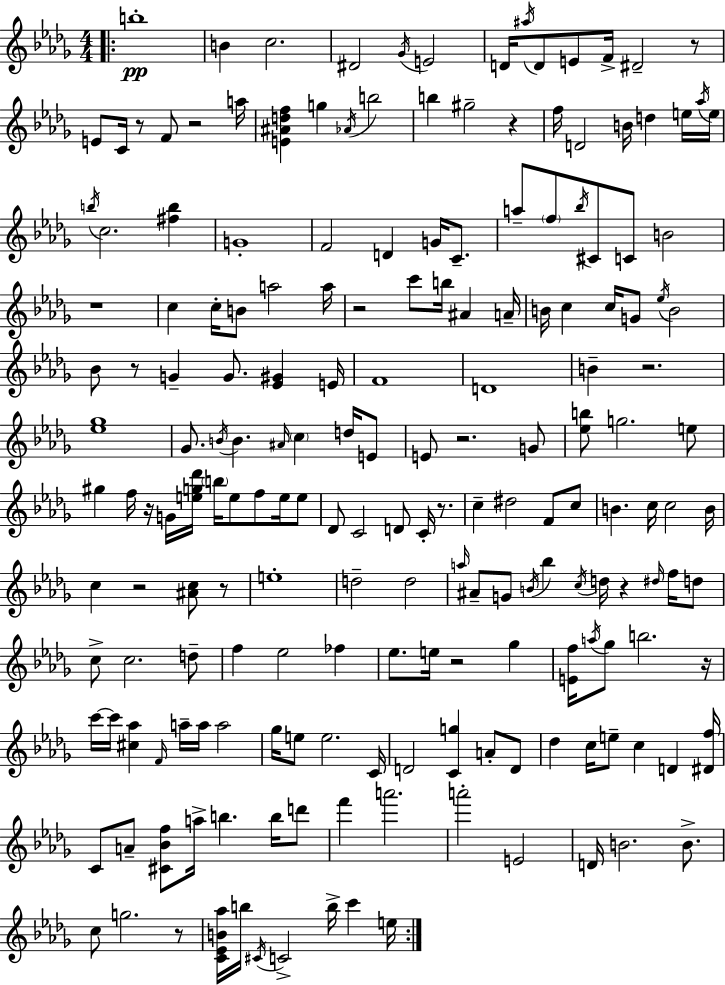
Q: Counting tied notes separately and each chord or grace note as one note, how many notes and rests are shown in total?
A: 189